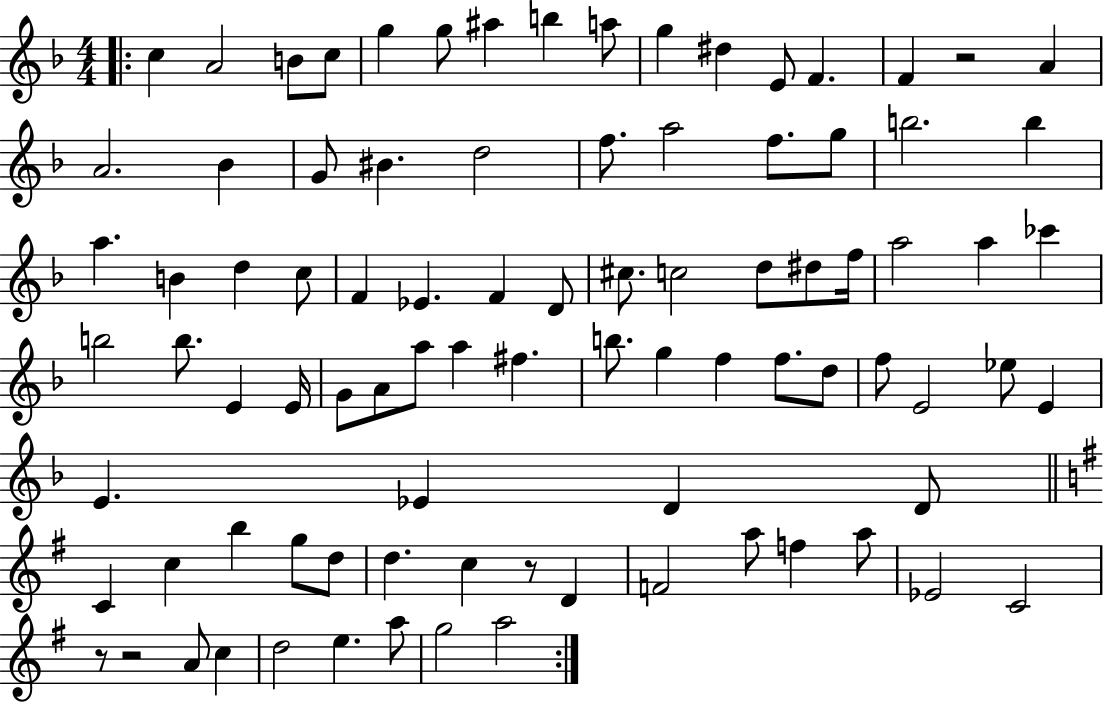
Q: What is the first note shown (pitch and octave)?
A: C5